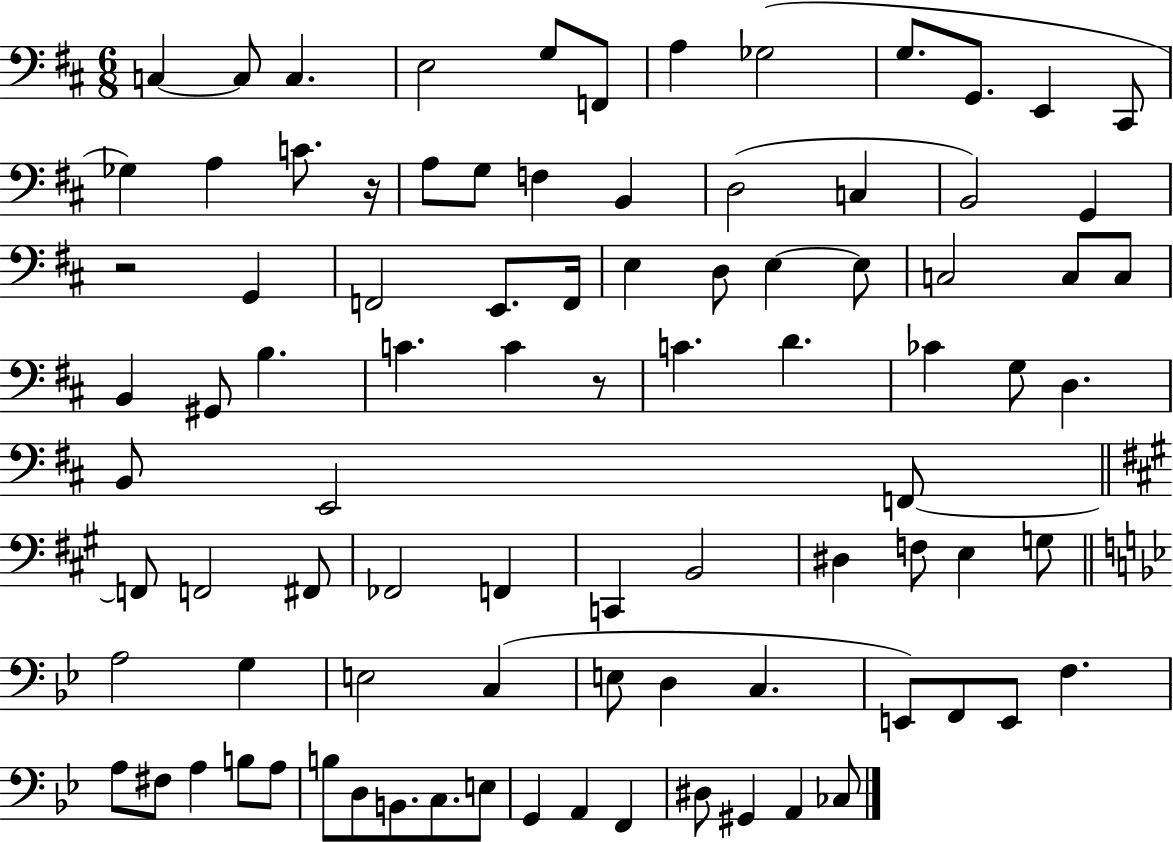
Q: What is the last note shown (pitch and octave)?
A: Cb3